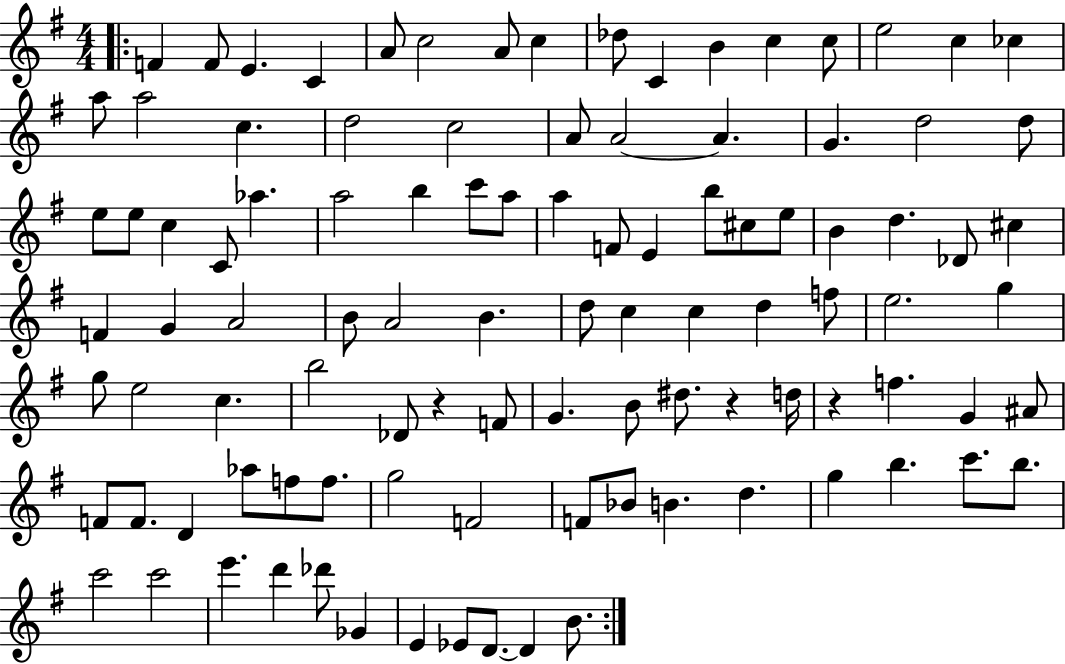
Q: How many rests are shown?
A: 3